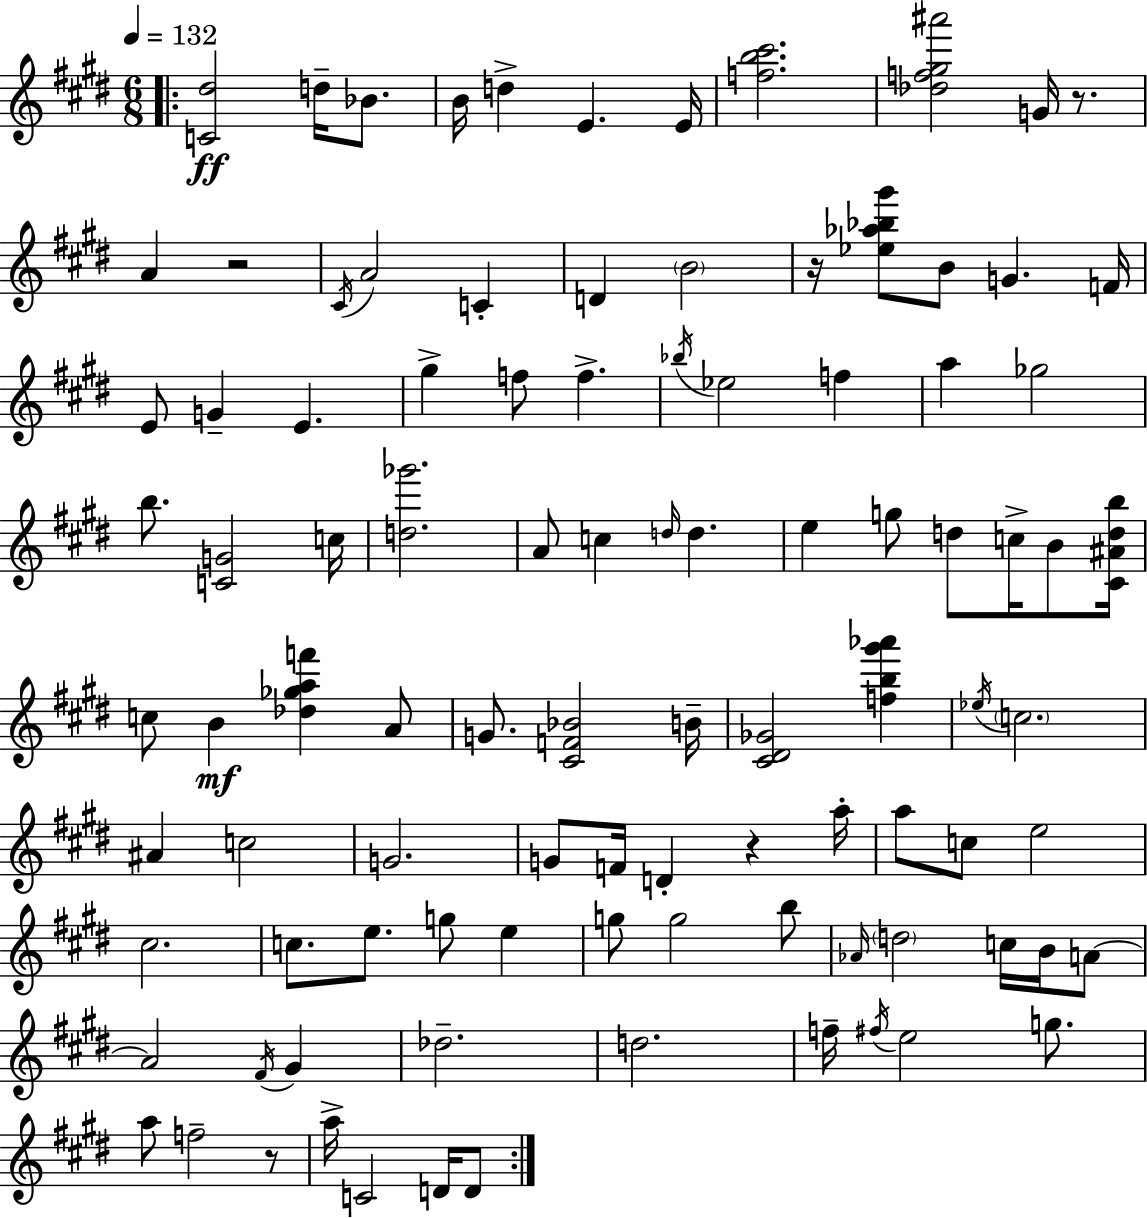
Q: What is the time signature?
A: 6/8